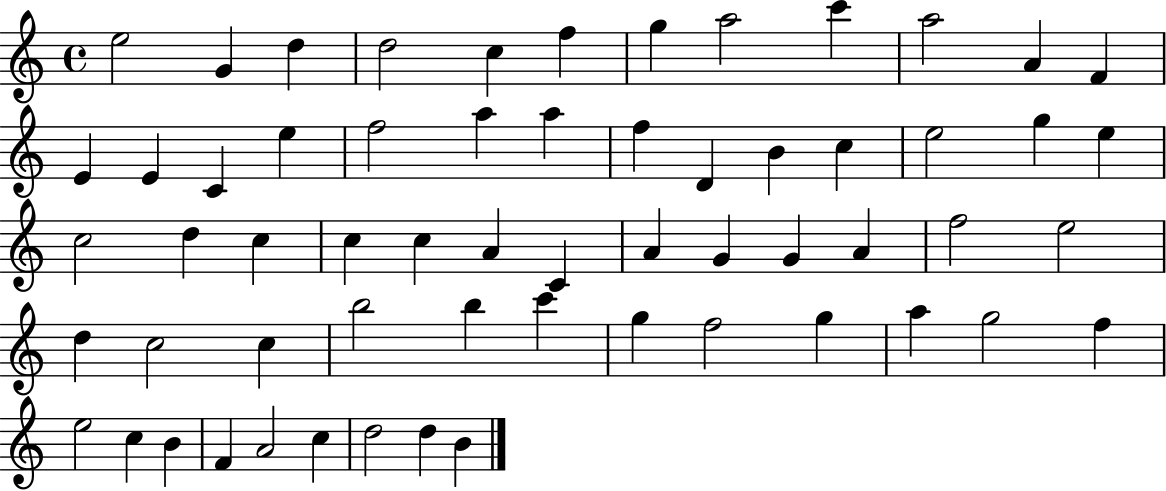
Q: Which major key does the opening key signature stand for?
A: C major